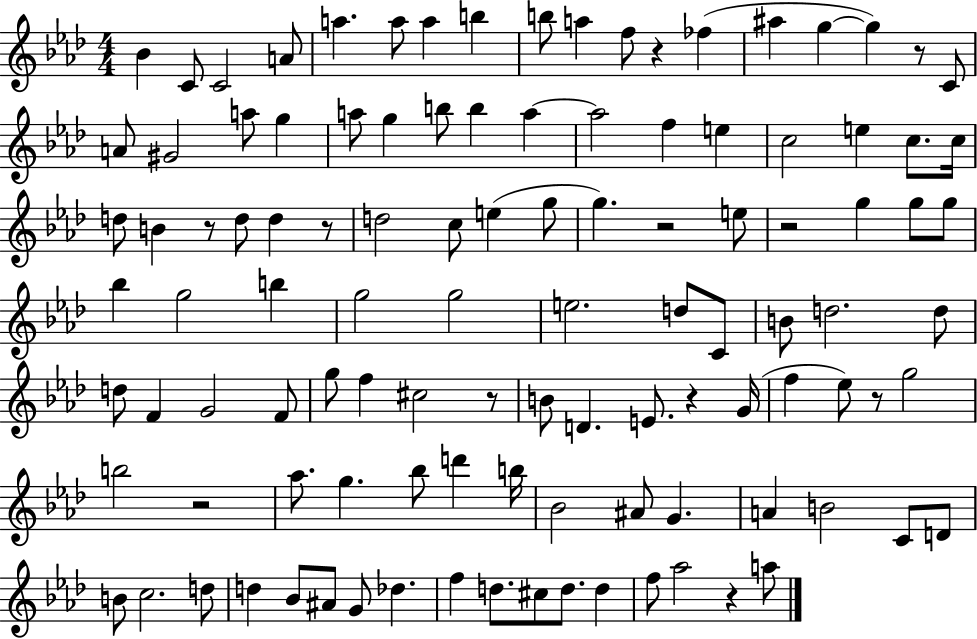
X:1
T:
M:4/4
L:1/8
K:Ab
B2 C C4 =A | =a3 =a =a2 =b2 | =b =a2 f z2 (_f2 | ^a2 g2- g2) z C |
=A ^G4 =a =g2 | =a g2 =b =b2 =a2- | =a4 f2 =e2 | c4 =e2 c3/2 c/2 |
=d =B2 z =d =d2 z | =d4 c (=e2 g | g3) z4 =e | z4 g2 g g |
b2 g4 =b2 | g4 g4 | =e6 =d C | =B =d6 =d |
=d F2 G4 F | g f2 ^c4 z | =B =D3 =E3/2 z2 (G/2 | f2 e) z g4 |
=b4 z4 | a3/2 g3 b =d'2 =b/2 | B4 ^A G3 | =A2 =B4 C =D |
=B c6 =d | =d2 B ^A G _d3 | f2 =d3/2 ^c =d3/2 =d2 | f a4 z2 =a |]